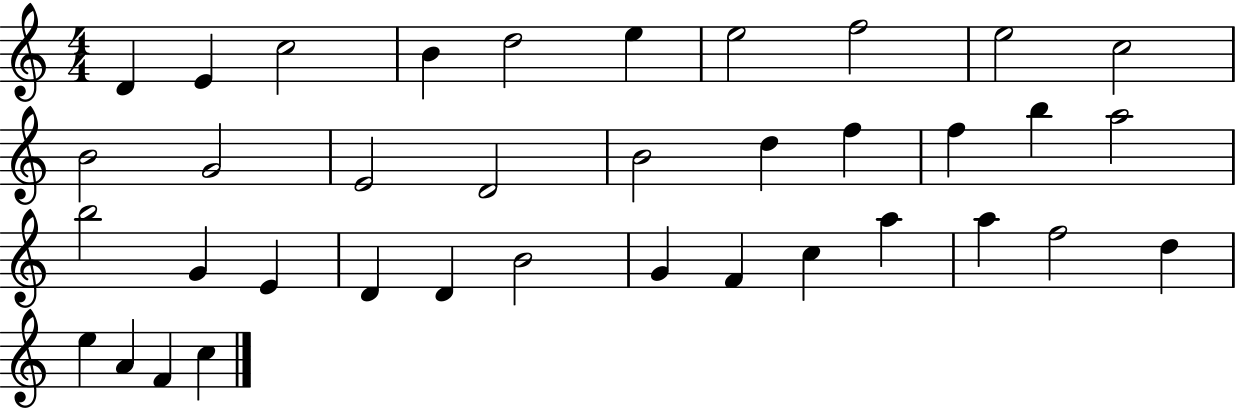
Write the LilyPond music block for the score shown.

{
  \clef treble
  \numericTimeSignature
  \time 4/4
  \key c \major
  d'4 e'4 c''2 | b'4 d''2 e''4 | e''2 f''2 | e''2 c''2 | \break b'2 g'2 | e'2 d'2 | b'2 d''4 f''4 | f''4 b''4 a''2 | \break b''2 g'4 e'4 | d'4 d'4 b'2 | g'4 f'4 c''4 a''4 | a''4 f''2 d''4 | \break e''4 a'4 f'4 c''4 | \bar "|."
}